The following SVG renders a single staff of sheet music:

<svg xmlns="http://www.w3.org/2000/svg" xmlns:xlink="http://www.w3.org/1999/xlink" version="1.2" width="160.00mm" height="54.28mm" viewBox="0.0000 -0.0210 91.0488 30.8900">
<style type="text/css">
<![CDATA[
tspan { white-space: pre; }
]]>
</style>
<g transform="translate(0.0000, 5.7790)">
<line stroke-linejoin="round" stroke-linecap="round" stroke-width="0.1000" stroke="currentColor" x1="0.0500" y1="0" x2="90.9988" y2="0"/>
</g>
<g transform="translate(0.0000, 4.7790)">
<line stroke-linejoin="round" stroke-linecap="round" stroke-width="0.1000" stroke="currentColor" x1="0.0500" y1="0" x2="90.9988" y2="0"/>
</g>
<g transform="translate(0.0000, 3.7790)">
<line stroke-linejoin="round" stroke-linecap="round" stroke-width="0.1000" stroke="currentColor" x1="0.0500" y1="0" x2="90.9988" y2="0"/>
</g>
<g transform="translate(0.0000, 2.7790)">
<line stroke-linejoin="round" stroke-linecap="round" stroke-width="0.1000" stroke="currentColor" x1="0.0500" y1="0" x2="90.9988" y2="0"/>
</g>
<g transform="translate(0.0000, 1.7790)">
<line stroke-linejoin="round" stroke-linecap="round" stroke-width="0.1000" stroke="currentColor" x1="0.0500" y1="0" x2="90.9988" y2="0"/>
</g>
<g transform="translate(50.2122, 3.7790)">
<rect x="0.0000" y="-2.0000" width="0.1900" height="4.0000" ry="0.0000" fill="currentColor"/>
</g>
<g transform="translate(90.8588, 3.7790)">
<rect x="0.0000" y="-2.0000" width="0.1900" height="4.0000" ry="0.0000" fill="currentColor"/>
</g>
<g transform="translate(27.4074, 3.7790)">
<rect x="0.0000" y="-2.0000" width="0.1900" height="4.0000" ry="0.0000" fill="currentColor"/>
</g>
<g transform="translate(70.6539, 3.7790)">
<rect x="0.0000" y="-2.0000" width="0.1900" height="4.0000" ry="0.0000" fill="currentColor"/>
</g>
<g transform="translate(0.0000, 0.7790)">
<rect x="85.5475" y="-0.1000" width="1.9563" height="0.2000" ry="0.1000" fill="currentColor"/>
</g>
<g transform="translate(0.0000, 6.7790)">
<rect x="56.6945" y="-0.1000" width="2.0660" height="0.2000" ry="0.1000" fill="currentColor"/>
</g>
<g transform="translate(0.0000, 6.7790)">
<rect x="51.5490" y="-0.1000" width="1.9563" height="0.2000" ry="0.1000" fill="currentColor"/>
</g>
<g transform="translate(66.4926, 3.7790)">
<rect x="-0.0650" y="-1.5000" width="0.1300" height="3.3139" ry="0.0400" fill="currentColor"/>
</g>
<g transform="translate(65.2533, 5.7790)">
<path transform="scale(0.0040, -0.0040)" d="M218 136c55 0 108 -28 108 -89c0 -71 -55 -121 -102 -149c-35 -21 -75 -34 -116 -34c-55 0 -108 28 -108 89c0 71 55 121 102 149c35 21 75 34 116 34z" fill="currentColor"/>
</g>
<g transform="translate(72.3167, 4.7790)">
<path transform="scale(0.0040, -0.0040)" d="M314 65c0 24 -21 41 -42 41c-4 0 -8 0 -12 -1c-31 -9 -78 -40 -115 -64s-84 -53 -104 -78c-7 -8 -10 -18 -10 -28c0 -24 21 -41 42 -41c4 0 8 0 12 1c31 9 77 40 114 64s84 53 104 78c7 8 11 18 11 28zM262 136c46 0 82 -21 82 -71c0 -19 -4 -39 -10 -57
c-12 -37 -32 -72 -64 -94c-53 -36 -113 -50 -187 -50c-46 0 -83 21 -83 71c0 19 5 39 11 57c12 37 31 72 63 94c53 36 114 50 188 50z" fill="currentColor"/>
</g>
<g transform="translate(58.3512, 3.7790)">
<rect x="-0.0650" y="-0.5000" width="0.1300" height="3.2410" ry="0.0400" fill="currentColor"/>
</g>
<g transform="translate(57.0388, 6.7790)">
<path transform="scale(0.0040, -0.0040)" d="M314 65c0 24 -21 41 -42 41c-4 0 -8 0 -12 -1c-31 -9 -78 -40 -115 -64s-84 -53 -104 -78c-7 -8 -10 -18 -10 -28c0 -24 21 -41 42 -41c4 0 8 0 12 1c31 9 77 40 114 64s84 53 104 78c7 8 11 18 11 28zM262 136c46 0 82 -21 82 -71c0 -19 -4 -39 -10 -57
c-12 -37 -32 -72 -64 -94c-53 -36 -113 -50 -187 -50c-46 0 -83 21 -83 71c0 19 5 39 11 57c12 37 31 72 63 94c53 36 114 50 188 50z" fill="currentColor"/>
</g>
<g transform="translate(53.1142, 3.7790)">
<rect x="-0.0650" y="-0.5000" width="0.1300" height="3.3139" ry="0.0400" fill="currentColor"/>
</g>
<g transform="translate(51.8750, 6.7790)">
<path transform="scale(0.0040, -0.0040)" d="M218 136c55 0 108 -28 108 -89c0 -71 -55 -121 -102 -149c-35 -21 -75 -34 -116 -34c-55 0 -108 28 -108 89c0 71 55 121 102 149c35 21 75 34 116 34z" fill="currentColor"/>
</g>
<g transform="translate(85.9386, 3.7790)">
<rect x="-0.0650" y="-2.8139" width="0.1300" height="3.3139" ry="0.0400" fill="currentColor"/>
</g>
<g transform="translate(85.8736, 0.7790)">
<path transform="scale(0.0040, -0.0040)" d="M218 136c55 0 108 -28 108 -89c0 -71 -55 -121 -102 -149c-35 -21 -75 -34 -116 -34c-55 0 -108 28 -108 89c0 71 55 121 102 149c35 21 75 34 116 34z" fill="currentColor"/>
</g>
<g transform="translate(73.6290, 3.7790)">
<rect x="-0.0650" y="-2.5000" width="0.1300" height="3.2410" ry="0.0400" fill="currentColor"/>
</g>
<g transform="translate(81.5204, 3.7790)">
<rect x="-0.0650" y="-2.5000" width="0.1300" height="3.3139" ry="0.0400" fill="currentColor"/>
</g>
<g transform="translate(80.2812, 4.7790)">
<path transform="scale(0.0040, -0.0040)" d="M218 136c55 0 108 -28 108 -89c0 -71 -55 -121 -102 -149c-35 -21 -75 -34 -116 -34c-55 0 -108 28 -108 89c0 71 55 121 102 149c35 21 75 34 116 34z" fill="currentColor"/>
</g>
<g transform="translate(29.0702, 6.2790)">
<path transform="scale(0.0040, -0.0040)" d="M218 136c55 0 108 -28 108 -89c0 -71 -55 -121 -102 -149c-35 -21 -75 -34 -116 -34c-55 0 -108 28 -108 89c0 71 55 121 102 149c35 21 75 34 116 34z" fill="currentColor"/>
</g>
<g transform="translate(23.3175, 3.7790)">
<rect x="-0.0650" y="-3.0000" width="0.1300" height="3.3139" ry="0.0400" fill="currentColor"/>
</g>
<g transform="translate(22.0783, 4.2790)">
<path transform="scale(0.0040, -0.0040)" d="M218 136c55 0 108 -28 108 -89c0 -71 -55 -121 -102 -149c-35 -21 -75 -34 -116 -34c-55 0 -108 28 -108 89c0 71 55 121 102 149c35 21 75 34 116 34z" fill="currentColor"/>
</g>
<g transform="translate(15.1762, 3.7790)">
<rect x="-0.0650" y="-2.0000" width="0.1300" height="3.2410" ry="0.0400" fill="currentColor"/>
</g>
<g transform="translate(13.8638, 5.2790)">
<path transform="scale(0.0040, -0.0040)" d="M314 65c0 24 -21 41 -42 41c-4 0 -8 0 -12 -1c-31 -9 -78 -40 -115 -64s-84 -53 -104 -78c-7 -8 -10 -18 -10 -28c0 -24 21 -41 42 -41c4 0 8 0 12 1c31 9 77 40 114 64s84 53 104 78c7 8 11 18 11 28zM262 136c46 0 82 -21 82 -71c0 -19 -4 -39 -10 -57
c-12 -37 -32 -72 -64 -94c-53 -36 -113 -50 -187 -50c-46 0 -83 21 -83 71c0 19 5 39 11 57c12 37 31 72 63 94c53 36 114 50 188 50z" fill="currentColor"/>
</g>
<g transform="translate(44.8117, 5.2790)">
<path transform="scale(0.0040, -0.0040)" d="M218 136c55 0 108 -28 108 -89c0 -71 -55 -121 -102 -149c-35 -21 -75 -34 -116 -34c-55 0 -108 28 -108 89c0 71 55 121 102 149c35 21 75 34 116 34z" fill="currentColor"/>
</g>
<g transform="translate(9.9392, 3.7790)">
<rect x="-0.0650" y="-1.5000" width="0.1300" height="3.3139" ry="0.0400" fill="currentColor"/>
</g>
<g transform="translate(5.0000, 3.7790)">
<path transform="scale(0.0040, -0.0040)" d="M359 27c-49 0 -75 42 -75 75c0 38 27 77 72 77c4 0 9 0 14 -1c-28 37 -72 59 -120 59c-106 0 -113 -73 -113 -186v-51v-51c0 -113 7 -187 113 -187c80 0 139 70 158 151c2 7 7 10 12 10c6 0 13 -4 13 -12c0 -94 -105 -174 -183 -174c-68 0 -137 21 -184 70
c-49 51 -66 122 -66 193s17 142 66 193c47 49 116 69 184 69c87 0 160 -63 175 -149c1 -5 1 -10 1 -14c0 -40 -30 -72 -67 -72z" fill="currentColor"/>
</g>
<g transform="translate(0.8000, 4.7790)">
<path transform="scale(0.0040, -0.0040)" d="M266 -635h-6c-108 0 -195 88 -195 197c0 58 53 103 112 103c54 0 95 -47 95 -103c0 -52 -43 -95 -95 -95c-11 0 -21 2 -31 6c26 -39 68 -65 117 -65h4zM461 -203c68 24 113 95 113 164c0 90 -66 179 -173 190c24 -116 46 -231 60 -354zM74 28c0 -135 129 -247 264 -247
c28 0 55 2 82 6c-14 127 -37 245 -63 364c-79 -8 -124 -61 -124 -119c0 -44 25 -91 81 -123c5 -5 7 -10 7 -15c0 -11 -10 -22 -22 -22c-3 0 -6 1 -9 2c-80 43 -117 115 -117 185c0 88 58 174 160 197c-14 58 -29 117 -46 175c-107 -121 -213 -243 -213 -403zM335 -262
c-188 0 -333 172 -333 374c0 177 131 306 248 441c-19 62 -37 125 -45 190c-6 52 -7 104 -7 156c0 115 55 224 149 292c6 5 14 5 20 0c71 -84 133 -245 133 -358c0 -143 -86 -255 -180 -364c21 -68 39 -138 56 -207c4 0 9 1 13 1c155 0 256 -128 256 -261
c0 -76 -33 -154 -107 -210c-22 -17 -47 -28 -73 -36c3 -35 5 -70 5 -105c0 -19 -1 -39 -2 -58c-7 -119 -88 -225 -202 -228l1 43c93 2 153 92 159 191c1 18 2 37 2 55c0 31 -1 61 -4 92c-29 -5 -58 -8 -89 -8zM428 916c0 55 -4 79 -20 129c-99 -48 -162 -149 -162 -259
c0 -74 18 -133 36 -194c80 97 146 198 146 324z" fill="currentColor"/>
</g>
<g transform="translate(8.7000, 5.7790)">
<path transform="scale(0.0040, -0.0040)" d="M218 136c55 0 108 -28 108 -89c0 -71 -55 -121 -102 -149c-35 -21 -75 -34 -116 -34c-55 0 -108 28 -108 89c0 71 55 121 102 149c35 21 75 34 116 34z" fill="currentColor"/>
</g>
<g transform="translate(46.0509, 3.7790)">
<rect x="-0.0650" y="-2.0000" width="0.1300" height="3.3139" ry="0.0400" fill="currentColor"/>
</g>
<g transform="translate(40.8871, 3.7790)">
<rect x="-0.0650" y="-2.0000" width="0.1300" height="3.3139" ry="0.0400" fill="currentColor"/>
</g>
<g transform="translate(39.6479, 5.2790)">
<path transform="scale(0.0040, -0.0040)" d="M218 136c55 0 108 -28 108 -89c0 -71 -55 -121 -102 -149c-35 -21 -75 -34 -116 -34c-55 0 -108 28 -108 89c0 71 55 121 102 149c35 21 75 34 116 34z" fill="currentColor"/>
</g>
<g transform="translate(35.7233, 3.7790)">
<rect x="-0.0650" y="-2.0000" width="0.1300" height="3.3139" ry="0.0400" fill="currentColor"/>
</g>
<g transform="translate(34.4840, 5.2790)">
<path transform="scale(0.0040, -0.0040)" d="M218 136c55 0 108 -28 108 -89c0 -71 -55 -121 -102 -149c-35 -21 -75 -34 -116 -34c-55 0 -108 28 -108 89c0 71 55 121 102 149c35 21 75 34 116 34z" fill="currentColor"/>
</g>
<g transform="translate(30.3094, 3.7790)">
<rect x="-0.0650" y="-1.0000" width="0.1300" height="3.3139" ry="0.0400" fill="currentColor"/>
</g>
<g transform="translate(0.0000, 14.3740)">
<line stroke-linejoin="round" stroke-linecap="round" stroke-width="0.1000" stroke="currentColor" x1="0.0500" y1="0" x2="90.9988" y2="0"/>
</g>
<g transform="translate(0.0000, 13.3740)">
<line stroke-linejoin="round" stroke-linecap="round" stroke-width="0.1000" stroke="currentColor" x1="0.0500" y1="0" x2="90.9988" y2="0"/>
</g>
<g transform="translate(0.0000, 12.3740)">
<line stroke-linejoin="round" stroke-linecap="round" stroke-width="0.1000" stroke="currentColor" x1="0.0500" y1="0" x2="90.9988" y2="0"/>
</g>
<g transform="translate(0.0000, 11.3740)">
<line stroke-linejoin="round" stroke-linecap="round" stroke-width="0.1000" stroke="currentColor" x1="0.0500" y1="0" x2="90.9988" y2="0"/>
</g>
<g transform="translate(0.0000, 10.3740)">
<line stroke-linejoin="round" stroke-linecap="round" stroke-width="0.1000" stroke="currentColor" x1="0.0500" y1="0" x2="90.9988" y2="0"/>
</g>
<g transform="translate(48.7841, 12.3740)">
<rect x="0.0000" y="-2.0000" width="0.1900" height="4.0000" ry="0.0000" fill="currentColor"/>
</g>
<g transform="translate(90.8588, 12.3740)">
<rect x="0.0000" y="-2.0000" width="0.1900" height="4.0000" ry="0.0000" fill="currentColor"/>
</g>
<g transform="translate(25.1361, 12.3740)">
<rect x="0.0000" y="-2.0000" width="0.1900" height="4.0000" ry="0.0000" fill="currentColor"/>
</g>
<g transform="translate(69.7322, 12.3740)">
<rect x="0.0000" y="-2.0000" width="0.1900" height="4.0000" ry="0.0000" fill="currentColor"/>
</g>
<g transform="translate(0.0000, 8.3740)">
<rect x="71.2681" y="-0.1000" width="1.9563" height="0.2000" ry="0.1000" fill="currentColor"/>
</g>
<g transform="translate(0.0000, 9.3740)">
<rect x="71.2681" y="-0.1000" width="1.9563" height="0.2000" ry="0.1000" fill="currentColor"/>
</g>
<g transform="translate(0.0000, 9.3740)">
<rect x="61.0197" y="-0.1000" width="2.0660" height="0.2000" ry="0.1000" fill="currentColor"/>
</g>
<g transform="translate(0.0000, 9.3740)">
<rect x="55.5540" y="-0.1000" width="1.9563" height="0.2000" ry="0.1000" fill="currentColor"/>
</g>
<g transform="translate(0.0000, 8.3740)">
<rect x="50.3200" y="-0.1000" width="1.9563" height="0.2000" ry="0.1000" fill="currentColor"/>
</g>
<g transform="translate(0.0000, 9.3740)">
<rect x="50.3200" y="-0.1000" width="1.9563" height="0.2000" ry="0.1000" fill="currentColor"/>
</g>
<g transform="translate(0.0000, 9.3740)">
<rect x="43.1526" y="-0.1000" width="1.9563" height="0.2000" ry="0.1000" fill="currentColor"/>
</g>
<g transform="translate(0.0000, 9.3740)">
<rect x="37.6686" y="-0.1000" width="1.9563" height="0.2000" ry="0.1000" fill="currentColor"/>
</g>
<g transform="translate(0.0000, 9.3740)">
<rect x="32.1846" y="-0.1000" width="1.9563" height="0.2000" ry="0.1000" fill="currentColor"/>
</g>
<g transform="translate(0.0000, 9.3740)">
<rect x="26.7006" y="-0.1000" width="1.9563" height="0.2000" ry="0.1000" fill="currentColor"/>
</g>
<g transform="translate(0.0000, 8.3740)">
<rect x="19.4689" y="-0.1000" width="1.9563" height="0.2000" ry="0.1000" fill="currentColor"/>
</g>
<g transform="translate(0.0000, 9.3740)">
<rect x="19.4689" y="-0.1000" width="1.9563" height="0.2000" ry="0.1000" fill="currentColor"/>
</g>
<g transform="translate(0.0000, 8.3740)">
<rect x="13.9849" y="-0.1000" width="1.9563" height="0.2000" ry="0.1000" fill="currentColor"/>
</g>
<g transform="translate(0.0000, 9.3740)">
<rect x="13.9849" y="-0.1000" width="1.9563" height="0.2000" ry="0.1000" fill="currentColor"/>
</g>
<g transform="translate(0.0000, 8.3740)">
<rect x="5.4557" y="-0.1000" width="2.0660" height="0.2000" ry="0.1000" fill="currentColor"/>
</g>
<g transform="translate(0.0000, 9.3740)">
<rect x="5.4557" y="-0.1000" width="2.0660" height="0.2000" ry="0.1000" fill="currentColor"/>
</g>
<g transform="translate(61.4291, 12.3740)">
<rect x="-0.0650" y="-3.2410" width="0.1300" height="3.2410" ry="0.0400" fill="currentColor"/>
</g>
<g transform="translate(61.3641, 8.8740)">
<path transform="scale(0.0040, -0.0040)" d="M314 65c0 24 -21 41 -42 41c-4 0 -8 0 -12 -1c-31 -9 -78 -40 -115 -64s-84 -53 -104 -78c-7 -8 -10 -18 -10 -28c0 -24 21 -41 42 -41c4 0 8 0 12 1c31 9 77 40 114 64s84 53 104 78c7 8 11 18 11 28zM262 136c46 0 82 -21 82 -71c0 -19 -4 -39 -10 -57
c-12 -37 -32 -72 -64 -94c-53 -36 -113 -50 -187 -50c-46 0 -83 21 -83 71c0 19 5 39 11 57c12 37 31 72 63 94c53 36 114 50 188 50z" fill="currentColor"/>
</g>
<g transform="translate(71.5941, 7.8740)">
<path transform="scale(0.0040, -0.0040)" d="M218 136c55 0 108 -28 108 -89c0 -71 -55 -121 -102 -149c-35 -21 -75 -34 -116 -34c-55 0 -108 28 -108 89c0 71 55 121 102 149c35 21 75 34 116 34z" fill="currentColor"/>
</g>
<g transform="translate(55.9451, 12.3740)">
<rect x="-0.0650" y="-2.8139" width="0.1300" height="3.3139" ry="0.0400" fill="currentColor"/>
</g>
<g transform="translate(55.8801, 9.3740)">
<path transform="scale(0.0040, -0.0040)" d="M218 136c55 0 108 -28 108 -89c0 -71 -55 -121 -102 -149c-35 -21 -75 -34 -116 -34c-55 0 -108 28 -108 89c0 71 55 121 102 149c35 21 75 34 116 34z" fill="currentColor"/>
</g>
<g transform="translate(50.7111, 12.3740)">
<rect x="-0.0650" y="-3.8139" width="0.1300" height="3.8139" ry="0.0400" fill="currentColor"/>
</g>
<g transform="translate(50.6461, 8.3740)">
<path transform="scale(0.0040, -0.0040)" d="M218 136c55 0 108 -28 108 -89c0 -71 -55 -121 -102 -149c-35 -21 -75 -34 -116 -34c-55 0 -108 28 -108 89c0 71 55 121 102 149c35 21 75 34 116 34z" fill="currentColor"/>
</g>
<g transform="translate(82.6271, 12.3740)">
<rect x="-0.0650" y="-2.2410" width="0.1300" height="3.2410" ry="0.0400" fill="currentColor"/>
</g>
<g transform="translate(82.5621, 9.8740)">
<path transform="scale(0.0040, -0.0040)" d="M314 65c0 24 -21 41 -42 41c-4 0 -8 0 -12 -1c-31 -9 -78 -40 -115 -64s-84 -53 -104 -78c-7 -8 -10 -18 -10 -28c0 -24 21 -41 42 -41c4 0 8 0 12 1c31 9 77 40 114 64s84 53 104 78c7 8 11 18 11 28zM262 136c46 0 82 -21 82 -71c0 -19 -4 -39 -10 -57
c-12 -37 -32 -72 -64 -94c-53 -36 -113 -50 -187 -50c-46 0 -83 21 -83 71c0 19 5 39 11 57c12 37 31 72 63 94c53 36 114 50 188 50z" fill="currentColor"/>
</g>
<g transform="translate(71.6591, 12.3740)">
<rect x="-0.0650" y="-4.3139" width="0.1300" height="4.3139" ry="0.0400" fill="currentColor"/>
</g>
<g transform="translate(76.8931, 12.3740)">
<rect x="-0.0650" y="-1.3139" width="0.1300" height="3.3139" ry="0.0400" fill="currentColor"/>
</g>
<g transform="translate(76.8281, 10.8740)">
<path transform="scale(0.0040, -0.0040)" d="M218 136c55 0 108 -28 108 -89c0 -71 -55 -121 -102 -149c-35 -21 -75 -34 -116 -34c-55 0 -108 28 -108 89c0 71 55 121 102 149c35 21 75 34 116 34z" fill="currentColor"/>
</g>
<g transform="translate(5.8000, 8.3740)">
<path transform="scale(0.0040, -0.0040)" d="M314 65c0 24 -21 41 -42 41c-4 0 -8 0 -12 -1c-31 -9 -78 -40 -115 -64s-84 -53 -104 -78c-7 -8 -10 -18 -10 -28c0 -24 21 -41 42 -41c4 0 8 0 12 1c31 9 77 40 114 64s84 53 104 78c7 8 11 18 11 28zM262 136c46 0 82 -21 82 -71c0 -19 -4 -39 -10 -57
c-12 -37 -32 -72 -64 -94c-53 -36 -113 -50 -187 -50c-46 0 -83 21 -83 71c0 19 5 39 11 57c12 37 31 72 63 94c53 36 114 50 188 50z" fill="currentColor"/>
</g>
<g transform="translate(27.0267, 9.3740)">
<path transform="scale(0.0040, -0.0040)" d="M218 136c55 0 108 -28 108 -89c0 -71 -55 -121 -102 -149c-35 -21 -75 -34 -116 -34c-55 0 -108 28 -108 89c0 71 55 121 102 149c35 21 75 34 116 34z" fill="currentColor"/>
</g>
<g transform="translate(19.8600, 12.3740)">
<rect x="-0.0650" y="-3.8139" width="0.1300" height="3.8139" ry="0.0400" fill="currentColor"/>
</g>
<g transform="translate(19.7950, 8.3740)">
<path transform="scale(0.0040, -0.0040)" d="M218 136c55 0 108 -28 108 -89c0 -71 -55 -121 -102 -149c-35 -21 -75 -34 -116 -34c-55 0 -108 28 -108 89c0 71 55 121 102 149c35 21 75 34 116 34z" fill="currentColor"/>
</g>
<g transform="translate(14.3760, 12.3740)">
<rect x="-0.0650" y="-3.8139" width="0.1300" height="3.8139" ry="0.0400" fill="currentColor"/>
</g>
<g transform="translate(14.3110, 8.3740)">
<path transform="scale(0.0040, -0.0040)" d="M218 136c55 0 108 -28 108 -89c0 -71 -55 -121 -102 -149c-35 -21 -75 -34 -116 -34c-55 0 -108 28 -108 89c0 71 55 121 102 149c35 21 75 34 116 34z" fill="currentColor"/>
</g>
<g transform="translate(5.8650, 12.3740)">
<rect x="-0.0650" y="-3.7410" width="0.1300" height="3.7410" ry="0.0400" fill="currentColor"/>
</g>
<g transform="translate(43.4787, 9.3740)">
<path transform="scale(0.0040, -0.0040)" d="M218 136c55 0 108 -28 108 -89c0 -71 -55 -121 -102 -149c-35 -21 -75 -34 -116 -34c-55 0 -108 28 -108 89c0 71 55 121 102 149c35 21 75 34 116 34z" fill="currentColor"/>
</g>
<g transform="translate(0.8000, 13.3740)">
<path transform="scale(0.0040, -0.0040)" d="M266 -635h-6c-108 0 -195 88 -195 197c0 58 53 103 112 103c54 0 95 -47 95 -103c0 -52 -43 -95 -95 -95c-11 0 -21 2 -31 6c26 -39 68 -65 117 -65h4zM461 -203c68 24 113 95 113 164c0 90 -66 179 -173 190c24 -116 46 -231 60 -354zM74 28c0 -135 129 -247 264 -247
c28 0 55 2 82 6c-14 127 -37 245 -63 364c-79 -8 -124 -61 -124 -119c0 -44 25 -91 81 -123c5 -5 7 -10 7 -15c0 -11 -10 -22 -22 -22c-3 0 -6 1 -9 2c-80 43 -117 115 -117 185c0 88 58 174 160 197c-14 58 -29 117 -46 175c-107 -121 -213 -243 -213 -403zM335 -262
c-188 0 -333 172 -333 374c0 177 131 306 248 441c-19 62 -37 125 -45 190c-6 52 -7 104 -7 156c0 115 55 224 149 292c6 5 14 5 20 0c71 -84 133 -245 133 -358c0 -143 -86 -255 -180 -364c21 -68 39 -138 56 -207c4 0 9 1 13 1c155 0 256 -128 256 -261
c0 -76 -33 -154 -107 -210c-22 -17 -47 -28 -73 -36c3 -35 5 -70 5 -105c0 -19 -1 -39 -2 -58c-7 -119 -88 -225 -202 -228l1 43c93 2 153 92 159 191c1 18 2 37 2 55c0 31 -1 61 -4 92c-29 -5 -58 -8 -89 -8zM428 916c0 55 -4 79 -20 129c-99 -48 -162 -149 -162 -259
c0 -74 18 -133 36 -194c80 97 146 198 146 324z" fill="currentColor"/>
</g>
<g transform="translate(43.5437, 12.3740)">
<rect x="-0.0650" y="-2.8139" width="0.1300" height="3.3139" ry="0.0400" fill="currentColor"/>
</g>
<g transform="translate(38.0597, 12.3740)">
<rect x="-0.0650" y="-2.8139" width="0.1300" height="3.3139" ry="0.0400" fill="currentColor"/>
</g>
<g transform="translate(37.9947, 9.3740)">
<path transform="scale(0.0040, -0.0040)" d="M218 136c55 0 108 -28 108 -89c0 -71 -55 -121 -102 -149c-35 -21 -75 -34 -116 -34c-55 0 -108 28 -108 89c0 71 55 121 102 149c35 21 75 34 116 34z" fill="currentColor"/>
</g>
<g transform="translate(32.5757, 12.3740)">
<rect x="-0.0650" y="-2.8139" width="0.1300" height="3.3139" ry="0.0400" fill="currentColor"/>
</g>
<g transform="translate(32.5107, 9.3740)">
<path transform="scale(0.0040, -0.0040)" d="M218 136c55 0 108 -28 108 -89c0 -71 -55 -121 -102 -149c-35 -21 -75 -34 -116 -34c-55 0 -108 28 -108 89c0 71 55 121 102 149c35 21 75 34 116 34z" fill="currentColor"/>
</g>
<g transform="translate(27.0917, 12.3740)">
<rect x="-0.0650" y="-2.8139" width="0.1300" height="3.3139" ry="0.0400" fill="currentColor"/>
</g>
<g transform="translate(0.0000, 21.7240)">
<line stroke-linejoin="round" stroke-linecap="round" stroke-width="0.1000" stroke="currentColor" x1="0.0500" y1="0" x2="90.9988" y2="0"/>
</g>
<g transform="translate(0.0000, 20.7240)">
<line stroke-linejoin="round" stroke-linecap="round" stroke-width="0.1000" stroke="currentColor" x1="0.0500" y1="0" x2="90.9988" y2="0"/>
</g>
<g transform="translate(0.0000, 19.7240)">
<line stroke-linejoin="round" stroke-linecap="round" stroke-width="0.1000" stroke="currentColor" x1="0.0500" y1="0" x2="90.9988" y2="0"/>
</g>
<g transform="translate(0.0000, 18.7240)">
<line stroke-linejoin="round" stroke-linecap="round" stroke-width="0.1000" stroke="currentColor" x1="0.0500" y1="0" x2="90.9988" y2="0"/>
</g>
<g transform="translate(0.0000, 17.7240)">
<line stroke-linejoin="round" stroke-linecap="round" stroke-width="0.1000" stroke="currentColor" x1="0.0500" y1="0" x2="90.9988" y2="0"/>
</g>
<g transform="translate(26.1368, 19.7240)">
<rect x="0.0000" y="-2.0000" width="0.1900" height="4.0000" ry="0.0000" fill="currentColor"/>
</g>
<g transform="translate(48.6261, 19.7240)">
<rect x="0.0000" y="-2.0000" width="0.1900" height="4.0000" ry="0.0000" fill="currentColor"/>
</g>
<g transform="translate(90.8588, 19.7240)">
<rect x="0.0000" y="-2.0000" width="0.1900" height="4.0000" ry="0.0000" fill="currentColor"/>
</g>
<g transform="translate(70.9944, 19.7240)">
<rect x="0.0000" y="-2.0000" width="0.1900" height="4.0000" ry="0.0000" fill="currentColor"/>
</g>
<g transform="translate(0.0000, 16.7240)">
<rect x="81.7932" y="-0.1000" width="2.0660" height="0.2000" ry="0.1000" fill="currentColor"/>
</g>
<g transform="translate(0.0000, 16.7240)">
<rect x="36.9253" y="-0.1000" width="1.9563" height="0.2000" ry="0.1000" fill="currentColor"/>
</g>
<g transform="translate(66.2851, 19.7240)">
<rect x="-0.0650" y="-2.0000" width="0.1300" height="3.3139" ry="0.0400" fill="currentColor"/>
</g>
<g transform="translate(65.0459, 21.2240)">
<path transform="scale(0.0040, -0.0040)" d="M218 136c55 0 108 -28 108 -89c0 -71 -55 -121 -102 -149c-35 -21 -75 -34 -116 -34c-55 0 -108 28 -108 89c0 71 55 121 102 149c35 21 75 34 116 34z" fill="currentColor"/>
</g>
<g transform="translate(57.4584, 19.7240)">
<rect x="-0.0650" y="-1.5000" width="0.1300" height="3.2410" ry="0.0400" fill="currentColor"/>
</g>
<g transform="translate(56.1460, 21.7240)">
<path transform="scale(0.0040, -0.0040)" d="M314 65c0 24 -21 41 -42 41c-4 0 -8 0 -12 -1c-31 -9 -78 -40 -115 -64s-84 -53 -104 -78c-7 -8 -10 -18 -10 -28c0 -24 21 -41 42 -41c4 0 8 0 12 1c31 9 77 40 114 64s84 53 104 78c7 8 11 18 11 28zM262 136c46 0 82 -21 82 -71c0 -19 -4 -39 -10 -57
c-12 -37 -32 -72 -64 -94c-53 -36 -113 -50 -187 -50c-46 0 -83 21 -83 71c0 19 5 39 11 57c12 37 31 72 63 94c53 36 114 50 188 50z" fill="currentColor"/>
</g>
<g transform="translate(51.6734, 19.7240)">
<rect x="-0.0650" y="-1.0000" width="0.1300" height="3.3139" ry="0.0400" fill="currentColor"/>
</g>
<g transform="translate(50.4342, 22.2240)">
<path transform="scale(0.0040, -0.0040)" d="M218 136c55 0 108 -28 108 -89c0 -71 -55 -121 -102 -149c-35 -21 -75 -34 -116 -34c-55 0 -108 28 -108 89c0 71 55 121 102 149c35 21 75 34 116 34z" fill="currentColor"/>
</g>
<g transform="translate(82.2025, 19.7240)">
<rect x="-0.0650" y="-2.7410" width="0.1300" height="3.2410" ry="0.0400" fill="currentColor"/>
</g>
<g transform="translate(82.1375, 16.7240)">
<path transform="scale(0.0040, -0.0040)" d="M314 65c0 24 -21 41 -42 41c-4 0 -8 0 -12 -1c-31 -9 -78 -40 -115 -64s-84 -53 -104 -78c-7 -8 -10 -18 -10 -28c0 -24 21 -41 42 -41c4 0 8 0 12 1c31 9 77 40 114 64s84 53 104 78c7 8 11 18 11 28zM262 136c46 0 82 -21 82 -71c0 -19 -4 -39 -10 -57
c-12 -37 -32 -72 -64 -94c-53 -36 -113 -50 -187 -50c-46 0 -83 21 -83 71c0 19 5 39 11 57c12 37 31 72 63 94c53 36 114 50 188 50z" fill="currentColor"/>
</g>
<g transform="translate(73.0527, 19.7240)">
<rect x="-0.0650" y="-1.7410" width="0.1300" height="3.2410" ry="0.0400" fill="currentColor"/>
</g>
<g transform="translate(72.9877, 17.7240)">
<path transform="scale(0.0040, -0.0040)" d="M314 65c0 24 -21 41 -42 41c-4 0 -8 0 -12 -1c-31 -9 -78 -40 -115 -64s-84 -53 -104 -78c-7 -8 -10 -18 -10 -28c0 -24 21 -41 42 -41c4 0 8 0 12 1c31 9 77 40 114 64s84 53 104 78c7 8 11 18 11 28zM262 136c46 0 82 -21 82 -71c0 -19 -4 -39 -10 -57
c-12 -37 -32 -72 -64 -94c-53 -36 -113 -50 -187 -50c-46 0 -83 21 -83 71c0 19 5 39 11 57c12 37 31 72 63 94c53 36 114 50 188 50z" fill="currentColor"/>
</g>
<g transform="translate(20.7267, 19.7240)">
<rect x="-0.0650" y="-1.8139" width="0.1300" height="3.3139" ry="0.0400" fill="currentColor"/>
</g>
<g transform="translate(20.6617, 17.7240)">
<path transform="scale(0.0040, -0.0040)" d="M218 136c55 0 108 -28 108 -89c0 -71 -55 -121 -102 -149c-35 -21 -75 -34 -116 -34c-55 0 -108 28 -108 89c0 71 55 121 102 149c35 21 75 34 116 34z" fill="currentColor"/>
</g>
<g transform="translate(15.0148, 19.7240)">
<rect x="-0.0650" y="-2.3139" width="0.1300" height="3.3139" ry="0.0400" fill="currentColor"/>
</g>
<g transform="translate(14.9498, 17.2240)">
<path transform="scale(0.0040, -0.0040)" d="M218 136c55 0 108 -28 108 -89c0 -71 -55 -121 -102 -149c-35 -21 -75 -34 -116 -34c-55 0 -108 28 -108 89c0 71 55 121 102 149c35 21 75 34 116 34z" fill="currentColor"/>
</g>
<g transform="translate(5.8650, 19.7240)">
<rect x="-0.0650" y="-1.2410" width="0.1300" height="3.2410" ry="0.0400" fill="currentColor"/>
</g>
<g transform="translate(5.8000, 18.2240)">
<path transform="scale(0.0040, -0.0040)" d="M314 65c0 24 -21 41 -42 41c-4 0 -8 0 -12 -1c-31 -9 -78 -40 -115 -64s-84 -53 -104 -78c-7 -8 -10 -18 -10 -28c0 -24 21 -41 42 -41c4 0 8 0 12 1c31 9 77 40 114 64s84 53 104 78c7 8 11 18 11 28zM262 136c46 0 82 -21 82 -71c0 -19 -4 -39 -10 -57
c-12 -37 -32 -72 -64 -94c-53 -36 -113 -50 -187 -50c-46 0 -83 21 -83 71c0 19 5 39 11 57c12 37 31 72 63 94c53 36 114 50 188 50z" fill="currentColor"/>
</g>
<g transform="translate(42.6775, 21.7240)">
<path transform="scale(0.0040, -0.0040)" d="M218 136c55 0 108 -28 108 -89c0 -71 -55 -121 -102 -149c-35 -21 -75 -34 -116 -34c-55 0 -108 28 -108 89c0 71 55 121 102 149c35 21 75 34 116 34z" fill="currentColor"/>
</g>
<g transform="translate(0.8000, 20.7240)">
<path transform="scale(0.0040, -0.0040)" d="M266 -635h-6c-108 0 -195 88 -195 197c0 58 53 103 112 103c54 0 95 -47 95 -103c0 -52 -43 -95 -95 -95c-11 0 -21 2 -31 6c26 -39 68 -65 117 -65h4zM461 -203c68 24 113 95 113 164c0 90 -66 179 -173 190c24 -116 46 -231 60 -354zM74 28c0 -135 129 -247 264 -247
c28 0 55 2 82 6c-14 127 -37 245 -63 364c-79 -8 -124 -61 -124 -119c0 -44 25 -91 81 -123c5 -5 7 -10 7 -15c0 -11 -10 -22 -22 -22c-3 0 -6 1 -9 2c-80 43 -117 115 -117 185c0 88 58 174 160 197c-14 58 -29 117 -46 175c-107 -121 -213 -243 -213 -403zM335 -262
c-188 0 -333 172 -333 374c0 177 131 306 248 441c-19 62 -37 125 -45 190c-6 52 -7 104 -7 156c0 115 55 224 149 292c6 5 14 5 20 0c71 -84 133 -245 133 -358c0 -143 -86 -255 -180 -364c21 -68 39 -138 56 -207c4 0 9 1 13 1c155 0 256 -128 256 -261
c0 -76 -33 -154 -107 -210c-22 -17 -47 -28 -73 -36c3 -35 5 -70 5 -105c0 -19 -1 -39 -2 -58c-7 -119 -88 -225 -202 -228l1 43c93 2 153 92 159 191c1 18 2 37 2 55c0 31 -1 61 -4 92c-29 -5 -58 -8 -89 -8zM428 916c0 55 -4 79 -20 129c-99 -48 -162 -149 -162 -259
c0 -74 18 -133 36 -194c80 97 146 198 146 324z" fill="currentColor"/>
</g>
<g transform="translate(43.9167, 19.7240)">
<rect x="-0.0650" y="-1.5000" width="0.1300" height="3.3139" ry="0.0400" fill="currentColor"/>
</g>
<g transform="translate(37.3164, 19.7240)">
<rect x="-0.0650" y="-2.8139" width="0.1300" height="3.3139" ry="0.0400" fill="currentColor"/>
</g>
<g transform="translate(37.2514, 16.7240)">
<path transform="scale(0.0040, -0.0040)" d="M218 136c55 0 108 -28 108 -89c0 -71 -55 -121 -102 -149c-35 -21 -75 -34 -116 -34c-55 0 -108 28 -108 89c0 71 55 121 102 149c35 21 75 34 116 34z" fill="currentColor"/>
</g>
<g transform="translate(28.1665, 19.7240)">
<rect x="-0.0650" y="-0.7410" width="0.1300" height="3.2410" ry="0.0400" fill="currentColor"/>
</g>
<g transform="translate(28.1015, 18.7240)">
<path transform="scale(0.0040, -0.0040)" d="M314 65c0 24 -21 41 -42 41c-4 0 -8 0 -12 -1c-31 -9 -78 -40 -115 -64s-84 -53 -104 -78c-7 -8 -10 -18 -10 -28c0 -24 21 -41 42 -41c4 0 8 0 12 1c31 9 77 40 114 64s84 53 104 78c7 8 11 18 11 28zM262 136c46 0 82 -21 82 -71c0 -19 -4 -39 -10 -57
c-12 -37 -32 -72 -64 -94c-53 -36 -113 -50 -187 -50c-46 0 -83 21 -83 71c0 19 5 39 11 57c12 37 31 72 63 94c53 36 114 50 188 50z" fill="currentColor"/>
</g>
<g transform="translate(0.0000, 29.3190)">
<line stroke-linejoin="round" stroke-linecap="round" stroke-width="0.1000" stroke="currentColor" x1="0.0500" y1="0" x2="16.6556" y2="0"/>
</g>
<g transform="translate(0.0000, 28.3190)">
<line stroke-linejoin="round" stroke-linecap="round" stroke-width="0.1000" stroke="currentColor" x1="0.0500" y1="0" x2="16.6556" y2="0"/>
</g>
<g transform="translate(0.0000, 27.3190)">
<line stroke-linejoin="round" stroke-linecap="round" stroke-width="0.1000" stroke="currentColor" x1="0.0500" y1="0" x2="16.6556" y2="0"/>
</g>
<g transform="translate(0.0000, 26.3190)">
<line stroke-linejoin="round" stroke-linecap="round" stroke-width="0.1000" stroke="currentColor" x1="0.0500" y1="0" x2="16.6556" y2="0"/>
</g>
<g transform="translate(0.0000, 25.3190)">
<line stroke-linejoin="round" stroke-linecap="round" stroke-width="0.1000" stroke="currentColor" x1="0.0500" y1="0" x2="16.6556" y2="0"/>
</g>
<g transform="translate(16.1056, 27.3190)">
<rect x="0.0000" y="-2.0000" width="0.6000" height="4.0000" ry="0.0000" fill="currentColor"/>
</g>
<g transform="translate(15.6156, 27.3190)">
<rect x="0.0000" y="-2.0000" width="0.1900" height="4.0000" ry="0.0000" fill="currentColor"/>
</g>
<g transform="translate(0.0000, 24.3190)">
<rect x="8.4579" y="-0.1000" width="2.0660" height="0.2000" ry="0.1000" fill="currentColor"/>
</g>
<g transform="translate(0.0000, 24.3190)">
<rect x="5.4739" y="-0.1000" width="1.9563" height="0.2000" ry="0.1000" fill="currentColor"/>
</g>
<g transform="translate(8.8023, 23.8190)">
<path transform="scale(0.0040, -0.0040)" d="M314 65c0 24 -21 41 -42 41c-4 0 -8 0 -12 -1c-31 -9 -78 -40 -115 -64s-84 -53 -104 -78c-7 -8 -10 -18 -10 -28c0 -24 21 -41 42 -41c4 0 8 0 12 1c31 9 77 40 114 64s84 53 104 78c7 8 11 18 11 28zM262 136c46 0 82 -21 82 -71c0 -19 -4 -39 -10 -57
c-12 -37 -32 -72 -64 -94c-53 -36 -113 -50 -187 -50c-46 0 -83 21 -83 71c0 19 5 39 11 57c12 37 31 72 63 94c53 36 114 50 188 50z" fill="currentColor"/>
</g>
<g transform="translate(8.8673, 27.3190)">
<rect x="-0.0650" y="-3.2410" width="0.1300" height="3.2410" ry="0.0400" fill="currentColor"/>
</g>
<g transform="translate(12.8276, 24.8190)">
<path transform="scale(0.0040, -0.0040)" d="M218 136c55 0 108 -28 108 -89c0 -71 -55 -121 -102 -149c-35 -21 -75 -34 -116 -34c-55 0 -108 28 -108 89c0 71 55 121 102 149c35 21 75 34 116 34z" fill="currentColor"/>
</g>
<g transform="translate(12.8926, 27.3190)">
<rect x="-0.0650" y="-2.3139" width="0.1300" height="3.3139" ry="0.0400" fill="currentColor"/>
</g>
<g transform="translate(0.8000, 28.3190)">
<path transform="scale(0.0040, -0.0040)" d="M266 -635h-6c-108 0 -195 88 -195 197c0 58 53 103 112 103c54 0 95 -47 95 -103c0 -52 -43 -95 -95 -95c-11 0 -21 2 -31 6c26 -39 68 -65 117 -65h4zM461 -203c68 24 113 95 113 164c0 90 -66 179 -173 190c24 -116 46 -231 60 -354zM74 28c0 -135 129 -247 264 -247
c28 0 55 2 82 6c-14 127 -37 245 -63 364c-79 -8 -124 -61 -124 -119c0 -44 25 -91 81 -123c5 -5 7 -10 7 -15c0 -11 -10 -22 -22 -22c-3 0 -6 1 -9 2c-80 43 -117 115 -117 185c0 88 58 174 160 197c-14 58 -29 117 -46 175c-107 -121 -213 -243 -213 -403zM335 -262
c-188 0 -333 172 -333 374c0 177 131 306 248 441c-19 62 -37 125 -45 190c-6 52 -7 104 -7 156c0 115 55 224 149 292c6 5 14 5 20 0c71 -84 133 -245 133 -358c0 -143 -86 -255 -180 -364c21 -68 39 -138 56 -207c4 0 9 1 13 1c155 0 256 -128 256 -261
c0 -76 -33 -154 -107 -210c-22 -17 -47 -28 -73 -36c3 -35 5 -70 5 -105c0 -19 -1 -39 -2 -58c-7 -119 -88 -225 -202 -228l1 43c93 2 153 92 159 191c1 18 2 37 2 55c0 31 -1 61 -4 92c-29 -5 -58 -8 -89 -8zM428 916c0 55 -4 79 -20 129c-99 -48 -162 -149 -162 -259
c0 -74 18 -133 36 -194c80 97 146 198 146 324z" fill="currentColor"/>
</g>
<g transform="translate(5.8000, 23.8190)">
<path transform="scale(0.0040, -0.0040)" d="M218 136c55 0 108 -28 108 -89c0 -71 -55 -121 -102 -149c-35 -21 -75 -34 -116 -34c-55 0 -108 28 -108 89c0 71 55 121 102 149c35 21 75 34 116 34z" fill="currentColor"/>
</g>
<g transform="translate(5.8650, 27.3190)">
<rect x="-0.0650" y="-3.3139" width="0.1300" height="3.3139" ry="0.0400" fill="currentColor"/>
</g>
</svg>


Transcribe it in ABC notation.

X:1
T:
M:C
L:1/8
K:C
E2 F4 A2 | D2 F2 F2 F2 | C2 C4 E2 | G4 G2 a2 |
c'4 c'2 c'2 | a2 a2 a2 a2 | c'2 a2 b4 | d'2 e2 g4 |
e4 g2 f2 | d4 a2 E2 | D2 E4 F2 | f4 a4 |
b2 b4 g2 |]